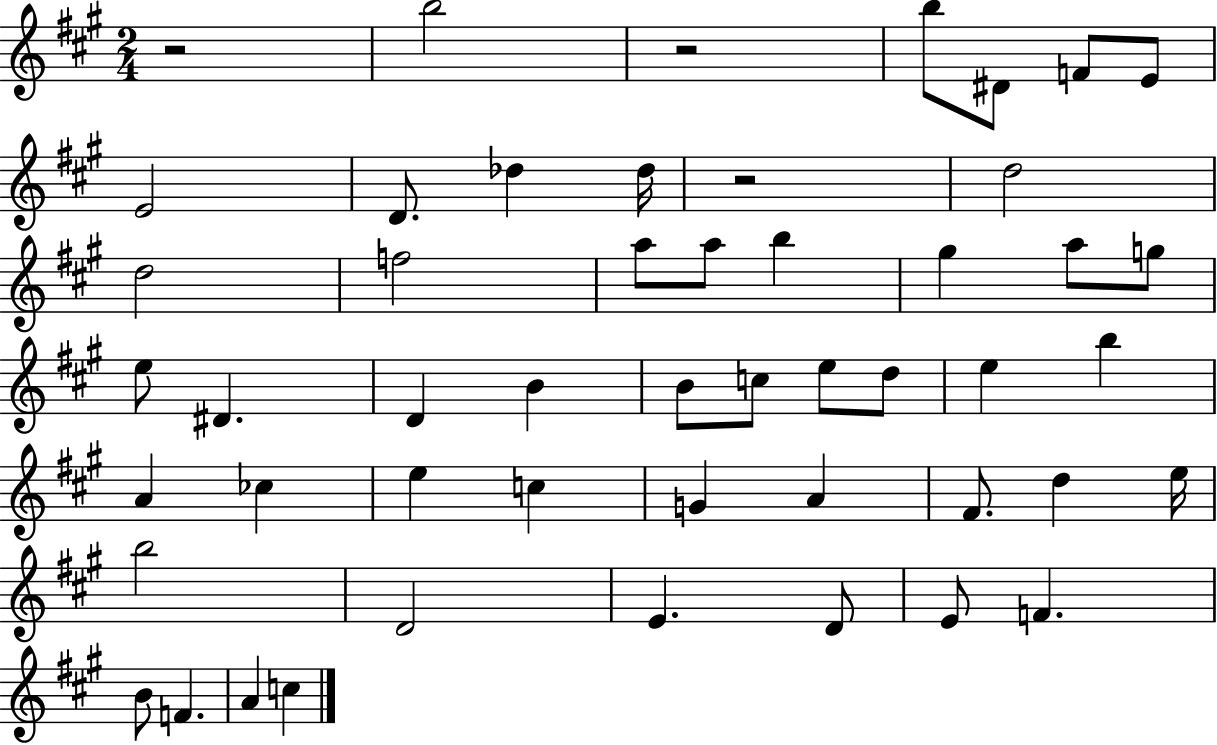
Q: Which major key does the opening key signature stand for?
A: A major